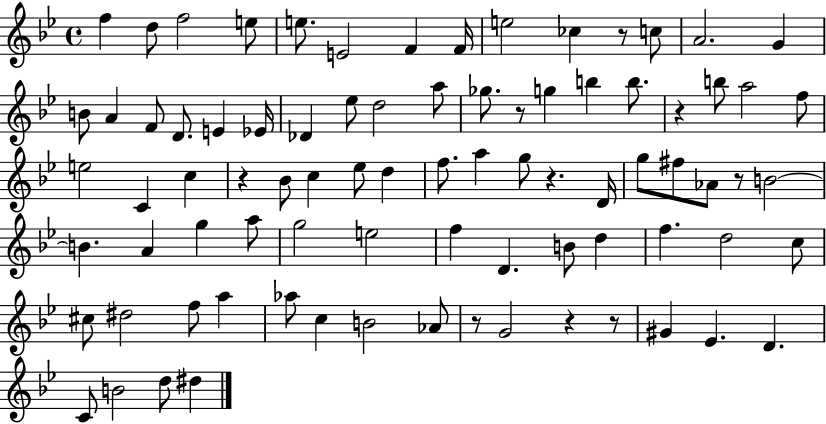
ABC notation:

X:1
T:
M:C
L:1/8
K:Bb
f2 d f4 =e | =e3/2 =E4 F2 F/2 | =e4 _c2 z =c | A6 G2 |
=B A2 F D3/2 =E2 _E/2 | _D2 e =d4 a | _g3/2 z =g2 =b2 =b3/2 | z2 =b a4 f |
=e4 C2 c2 | z2 B c2 e d2 | f3/2 a2 g z3 D/2 | g ^f _A z =B4- |
=B3 A2 g2 a | g4 =e4 | f2 D3 =B d2 | f3 d4 c |
^c ^d4 f a2 | _a c2 =B4 _A | z G4 z2 z | ^G2 E3 D3 |
C =B4 d ^d2 |]